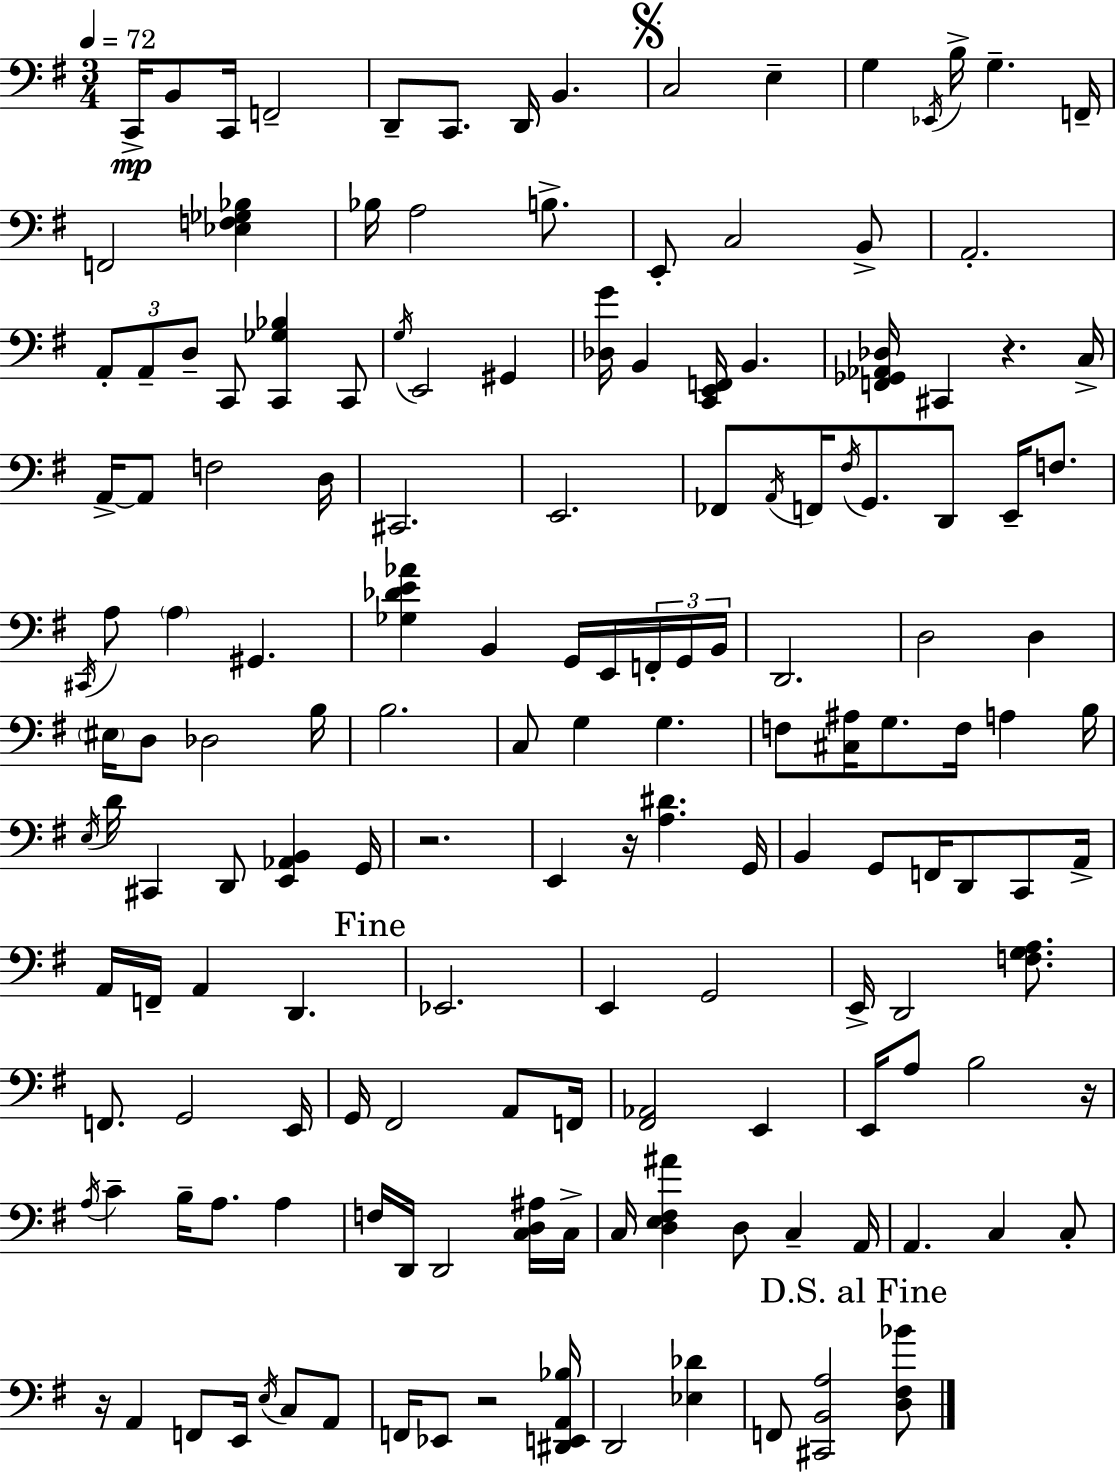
{
  \clef bass
  \numericTimeSignature
  \time 3/4
  \key e \minor
  \tempo 4 = 72
  c,16->\mp b,8 c,16 f,2-- | d,8-- c,8. d,16 b,4. | \mark \markup { \musicglyph "scripts.segno" } c2 e4-- | g4 \acciaccatura { ees,16 } b16-> g4.-- f,16-- | \break f,2 <ees f ges bes>4 | bes16 a2 b8.-> | e,8-. c2 b,8-> | a,2.-. | \break \tuplet 3/2 { a,8-. a,8-- d8-- } c,8 <c, ges bes>4 c,8 | \acciaccatura { g16 } e,2 gis,4 | <des g'>16 b,4 <c, e, f,>16 b,4. | <f, ges, aes, des>16 cis,4 r4. c16-> | \break a,16->~ a,8 f2 d16 | cis,2. | e,2. | fes,8 \acciaccatura { a,16 } f,16 \acciaccatura { fis16 } g,8. d,8 e,16-- f8. | \break \acciaccatura { cis,16 } a8 \parenthesize a4 gis,4. | <ges des' e' aes'>4 b,4 g,16 e,16 \tuplet 3/2 { f,16-. g,16 b,16 } | d,2. | d2 d4 | \break \parenthesize eis16 d8 des2 b16 | b2. | c8 g4 g4. | f8 <cis ais>16 g8. f16 a4 b16 | \break \acciaccatura { e16 } d'16 cis,4 d,8 <e, aes, b,>4 g,16 | r2. | e,4 r16 <a dis'>4. g,16 | b,4 g,8 f,16 d,8 c,8 a,16-> | \break a,16 f,16-- a,4 d,4. | \once \override Score.RehearsalMark.break-visibility = #begin-of-line-invisible \once \override Score.RehearsalMark.self-alignment-X = #RIGHT \mark "Fine" ees,2. | e,4 g,2 | e,16-> d,2 <f g a>8. | \break f,8. g,2 e,16 | g,16 fis,2 a,8 f,16 | <fis, aes,>2 e,4 | e,16 a8 b2 r16 | \break \acciaccatura { a16 } c'4-- b16-- a8. a4 | f16 d,16 d,2 <c d ais>16 c16-> | c16 <d e fis ais'>4 d8 c4-- a,16 | a,4. c4 c8-. | \break r16 a,4 f,8 e,16 \acciaccatura { e16 } c8 a,8 | f,16 ees,8 r2 <dis, e, a, bes>16 | d,2 <ees des'>4 | f,8 <cis, b, a>2 <d fis bes'>8 | \break \once \override Score.RehearsalMark.break-visibility = #begin-of-line-invisible \once \override Score.RehearsalMark.self-alignment-X = #RIGHT \mark "D.S. al Fine" \bar "|."
}